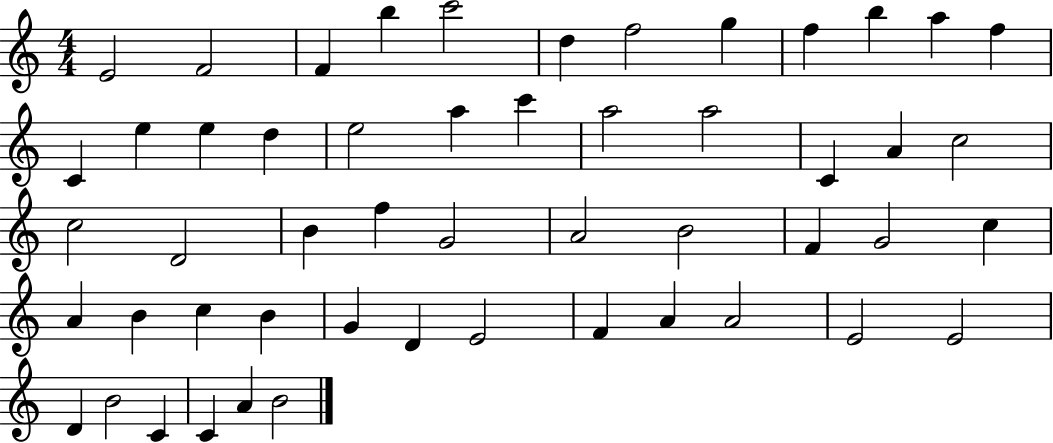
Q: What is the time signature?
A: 4/4